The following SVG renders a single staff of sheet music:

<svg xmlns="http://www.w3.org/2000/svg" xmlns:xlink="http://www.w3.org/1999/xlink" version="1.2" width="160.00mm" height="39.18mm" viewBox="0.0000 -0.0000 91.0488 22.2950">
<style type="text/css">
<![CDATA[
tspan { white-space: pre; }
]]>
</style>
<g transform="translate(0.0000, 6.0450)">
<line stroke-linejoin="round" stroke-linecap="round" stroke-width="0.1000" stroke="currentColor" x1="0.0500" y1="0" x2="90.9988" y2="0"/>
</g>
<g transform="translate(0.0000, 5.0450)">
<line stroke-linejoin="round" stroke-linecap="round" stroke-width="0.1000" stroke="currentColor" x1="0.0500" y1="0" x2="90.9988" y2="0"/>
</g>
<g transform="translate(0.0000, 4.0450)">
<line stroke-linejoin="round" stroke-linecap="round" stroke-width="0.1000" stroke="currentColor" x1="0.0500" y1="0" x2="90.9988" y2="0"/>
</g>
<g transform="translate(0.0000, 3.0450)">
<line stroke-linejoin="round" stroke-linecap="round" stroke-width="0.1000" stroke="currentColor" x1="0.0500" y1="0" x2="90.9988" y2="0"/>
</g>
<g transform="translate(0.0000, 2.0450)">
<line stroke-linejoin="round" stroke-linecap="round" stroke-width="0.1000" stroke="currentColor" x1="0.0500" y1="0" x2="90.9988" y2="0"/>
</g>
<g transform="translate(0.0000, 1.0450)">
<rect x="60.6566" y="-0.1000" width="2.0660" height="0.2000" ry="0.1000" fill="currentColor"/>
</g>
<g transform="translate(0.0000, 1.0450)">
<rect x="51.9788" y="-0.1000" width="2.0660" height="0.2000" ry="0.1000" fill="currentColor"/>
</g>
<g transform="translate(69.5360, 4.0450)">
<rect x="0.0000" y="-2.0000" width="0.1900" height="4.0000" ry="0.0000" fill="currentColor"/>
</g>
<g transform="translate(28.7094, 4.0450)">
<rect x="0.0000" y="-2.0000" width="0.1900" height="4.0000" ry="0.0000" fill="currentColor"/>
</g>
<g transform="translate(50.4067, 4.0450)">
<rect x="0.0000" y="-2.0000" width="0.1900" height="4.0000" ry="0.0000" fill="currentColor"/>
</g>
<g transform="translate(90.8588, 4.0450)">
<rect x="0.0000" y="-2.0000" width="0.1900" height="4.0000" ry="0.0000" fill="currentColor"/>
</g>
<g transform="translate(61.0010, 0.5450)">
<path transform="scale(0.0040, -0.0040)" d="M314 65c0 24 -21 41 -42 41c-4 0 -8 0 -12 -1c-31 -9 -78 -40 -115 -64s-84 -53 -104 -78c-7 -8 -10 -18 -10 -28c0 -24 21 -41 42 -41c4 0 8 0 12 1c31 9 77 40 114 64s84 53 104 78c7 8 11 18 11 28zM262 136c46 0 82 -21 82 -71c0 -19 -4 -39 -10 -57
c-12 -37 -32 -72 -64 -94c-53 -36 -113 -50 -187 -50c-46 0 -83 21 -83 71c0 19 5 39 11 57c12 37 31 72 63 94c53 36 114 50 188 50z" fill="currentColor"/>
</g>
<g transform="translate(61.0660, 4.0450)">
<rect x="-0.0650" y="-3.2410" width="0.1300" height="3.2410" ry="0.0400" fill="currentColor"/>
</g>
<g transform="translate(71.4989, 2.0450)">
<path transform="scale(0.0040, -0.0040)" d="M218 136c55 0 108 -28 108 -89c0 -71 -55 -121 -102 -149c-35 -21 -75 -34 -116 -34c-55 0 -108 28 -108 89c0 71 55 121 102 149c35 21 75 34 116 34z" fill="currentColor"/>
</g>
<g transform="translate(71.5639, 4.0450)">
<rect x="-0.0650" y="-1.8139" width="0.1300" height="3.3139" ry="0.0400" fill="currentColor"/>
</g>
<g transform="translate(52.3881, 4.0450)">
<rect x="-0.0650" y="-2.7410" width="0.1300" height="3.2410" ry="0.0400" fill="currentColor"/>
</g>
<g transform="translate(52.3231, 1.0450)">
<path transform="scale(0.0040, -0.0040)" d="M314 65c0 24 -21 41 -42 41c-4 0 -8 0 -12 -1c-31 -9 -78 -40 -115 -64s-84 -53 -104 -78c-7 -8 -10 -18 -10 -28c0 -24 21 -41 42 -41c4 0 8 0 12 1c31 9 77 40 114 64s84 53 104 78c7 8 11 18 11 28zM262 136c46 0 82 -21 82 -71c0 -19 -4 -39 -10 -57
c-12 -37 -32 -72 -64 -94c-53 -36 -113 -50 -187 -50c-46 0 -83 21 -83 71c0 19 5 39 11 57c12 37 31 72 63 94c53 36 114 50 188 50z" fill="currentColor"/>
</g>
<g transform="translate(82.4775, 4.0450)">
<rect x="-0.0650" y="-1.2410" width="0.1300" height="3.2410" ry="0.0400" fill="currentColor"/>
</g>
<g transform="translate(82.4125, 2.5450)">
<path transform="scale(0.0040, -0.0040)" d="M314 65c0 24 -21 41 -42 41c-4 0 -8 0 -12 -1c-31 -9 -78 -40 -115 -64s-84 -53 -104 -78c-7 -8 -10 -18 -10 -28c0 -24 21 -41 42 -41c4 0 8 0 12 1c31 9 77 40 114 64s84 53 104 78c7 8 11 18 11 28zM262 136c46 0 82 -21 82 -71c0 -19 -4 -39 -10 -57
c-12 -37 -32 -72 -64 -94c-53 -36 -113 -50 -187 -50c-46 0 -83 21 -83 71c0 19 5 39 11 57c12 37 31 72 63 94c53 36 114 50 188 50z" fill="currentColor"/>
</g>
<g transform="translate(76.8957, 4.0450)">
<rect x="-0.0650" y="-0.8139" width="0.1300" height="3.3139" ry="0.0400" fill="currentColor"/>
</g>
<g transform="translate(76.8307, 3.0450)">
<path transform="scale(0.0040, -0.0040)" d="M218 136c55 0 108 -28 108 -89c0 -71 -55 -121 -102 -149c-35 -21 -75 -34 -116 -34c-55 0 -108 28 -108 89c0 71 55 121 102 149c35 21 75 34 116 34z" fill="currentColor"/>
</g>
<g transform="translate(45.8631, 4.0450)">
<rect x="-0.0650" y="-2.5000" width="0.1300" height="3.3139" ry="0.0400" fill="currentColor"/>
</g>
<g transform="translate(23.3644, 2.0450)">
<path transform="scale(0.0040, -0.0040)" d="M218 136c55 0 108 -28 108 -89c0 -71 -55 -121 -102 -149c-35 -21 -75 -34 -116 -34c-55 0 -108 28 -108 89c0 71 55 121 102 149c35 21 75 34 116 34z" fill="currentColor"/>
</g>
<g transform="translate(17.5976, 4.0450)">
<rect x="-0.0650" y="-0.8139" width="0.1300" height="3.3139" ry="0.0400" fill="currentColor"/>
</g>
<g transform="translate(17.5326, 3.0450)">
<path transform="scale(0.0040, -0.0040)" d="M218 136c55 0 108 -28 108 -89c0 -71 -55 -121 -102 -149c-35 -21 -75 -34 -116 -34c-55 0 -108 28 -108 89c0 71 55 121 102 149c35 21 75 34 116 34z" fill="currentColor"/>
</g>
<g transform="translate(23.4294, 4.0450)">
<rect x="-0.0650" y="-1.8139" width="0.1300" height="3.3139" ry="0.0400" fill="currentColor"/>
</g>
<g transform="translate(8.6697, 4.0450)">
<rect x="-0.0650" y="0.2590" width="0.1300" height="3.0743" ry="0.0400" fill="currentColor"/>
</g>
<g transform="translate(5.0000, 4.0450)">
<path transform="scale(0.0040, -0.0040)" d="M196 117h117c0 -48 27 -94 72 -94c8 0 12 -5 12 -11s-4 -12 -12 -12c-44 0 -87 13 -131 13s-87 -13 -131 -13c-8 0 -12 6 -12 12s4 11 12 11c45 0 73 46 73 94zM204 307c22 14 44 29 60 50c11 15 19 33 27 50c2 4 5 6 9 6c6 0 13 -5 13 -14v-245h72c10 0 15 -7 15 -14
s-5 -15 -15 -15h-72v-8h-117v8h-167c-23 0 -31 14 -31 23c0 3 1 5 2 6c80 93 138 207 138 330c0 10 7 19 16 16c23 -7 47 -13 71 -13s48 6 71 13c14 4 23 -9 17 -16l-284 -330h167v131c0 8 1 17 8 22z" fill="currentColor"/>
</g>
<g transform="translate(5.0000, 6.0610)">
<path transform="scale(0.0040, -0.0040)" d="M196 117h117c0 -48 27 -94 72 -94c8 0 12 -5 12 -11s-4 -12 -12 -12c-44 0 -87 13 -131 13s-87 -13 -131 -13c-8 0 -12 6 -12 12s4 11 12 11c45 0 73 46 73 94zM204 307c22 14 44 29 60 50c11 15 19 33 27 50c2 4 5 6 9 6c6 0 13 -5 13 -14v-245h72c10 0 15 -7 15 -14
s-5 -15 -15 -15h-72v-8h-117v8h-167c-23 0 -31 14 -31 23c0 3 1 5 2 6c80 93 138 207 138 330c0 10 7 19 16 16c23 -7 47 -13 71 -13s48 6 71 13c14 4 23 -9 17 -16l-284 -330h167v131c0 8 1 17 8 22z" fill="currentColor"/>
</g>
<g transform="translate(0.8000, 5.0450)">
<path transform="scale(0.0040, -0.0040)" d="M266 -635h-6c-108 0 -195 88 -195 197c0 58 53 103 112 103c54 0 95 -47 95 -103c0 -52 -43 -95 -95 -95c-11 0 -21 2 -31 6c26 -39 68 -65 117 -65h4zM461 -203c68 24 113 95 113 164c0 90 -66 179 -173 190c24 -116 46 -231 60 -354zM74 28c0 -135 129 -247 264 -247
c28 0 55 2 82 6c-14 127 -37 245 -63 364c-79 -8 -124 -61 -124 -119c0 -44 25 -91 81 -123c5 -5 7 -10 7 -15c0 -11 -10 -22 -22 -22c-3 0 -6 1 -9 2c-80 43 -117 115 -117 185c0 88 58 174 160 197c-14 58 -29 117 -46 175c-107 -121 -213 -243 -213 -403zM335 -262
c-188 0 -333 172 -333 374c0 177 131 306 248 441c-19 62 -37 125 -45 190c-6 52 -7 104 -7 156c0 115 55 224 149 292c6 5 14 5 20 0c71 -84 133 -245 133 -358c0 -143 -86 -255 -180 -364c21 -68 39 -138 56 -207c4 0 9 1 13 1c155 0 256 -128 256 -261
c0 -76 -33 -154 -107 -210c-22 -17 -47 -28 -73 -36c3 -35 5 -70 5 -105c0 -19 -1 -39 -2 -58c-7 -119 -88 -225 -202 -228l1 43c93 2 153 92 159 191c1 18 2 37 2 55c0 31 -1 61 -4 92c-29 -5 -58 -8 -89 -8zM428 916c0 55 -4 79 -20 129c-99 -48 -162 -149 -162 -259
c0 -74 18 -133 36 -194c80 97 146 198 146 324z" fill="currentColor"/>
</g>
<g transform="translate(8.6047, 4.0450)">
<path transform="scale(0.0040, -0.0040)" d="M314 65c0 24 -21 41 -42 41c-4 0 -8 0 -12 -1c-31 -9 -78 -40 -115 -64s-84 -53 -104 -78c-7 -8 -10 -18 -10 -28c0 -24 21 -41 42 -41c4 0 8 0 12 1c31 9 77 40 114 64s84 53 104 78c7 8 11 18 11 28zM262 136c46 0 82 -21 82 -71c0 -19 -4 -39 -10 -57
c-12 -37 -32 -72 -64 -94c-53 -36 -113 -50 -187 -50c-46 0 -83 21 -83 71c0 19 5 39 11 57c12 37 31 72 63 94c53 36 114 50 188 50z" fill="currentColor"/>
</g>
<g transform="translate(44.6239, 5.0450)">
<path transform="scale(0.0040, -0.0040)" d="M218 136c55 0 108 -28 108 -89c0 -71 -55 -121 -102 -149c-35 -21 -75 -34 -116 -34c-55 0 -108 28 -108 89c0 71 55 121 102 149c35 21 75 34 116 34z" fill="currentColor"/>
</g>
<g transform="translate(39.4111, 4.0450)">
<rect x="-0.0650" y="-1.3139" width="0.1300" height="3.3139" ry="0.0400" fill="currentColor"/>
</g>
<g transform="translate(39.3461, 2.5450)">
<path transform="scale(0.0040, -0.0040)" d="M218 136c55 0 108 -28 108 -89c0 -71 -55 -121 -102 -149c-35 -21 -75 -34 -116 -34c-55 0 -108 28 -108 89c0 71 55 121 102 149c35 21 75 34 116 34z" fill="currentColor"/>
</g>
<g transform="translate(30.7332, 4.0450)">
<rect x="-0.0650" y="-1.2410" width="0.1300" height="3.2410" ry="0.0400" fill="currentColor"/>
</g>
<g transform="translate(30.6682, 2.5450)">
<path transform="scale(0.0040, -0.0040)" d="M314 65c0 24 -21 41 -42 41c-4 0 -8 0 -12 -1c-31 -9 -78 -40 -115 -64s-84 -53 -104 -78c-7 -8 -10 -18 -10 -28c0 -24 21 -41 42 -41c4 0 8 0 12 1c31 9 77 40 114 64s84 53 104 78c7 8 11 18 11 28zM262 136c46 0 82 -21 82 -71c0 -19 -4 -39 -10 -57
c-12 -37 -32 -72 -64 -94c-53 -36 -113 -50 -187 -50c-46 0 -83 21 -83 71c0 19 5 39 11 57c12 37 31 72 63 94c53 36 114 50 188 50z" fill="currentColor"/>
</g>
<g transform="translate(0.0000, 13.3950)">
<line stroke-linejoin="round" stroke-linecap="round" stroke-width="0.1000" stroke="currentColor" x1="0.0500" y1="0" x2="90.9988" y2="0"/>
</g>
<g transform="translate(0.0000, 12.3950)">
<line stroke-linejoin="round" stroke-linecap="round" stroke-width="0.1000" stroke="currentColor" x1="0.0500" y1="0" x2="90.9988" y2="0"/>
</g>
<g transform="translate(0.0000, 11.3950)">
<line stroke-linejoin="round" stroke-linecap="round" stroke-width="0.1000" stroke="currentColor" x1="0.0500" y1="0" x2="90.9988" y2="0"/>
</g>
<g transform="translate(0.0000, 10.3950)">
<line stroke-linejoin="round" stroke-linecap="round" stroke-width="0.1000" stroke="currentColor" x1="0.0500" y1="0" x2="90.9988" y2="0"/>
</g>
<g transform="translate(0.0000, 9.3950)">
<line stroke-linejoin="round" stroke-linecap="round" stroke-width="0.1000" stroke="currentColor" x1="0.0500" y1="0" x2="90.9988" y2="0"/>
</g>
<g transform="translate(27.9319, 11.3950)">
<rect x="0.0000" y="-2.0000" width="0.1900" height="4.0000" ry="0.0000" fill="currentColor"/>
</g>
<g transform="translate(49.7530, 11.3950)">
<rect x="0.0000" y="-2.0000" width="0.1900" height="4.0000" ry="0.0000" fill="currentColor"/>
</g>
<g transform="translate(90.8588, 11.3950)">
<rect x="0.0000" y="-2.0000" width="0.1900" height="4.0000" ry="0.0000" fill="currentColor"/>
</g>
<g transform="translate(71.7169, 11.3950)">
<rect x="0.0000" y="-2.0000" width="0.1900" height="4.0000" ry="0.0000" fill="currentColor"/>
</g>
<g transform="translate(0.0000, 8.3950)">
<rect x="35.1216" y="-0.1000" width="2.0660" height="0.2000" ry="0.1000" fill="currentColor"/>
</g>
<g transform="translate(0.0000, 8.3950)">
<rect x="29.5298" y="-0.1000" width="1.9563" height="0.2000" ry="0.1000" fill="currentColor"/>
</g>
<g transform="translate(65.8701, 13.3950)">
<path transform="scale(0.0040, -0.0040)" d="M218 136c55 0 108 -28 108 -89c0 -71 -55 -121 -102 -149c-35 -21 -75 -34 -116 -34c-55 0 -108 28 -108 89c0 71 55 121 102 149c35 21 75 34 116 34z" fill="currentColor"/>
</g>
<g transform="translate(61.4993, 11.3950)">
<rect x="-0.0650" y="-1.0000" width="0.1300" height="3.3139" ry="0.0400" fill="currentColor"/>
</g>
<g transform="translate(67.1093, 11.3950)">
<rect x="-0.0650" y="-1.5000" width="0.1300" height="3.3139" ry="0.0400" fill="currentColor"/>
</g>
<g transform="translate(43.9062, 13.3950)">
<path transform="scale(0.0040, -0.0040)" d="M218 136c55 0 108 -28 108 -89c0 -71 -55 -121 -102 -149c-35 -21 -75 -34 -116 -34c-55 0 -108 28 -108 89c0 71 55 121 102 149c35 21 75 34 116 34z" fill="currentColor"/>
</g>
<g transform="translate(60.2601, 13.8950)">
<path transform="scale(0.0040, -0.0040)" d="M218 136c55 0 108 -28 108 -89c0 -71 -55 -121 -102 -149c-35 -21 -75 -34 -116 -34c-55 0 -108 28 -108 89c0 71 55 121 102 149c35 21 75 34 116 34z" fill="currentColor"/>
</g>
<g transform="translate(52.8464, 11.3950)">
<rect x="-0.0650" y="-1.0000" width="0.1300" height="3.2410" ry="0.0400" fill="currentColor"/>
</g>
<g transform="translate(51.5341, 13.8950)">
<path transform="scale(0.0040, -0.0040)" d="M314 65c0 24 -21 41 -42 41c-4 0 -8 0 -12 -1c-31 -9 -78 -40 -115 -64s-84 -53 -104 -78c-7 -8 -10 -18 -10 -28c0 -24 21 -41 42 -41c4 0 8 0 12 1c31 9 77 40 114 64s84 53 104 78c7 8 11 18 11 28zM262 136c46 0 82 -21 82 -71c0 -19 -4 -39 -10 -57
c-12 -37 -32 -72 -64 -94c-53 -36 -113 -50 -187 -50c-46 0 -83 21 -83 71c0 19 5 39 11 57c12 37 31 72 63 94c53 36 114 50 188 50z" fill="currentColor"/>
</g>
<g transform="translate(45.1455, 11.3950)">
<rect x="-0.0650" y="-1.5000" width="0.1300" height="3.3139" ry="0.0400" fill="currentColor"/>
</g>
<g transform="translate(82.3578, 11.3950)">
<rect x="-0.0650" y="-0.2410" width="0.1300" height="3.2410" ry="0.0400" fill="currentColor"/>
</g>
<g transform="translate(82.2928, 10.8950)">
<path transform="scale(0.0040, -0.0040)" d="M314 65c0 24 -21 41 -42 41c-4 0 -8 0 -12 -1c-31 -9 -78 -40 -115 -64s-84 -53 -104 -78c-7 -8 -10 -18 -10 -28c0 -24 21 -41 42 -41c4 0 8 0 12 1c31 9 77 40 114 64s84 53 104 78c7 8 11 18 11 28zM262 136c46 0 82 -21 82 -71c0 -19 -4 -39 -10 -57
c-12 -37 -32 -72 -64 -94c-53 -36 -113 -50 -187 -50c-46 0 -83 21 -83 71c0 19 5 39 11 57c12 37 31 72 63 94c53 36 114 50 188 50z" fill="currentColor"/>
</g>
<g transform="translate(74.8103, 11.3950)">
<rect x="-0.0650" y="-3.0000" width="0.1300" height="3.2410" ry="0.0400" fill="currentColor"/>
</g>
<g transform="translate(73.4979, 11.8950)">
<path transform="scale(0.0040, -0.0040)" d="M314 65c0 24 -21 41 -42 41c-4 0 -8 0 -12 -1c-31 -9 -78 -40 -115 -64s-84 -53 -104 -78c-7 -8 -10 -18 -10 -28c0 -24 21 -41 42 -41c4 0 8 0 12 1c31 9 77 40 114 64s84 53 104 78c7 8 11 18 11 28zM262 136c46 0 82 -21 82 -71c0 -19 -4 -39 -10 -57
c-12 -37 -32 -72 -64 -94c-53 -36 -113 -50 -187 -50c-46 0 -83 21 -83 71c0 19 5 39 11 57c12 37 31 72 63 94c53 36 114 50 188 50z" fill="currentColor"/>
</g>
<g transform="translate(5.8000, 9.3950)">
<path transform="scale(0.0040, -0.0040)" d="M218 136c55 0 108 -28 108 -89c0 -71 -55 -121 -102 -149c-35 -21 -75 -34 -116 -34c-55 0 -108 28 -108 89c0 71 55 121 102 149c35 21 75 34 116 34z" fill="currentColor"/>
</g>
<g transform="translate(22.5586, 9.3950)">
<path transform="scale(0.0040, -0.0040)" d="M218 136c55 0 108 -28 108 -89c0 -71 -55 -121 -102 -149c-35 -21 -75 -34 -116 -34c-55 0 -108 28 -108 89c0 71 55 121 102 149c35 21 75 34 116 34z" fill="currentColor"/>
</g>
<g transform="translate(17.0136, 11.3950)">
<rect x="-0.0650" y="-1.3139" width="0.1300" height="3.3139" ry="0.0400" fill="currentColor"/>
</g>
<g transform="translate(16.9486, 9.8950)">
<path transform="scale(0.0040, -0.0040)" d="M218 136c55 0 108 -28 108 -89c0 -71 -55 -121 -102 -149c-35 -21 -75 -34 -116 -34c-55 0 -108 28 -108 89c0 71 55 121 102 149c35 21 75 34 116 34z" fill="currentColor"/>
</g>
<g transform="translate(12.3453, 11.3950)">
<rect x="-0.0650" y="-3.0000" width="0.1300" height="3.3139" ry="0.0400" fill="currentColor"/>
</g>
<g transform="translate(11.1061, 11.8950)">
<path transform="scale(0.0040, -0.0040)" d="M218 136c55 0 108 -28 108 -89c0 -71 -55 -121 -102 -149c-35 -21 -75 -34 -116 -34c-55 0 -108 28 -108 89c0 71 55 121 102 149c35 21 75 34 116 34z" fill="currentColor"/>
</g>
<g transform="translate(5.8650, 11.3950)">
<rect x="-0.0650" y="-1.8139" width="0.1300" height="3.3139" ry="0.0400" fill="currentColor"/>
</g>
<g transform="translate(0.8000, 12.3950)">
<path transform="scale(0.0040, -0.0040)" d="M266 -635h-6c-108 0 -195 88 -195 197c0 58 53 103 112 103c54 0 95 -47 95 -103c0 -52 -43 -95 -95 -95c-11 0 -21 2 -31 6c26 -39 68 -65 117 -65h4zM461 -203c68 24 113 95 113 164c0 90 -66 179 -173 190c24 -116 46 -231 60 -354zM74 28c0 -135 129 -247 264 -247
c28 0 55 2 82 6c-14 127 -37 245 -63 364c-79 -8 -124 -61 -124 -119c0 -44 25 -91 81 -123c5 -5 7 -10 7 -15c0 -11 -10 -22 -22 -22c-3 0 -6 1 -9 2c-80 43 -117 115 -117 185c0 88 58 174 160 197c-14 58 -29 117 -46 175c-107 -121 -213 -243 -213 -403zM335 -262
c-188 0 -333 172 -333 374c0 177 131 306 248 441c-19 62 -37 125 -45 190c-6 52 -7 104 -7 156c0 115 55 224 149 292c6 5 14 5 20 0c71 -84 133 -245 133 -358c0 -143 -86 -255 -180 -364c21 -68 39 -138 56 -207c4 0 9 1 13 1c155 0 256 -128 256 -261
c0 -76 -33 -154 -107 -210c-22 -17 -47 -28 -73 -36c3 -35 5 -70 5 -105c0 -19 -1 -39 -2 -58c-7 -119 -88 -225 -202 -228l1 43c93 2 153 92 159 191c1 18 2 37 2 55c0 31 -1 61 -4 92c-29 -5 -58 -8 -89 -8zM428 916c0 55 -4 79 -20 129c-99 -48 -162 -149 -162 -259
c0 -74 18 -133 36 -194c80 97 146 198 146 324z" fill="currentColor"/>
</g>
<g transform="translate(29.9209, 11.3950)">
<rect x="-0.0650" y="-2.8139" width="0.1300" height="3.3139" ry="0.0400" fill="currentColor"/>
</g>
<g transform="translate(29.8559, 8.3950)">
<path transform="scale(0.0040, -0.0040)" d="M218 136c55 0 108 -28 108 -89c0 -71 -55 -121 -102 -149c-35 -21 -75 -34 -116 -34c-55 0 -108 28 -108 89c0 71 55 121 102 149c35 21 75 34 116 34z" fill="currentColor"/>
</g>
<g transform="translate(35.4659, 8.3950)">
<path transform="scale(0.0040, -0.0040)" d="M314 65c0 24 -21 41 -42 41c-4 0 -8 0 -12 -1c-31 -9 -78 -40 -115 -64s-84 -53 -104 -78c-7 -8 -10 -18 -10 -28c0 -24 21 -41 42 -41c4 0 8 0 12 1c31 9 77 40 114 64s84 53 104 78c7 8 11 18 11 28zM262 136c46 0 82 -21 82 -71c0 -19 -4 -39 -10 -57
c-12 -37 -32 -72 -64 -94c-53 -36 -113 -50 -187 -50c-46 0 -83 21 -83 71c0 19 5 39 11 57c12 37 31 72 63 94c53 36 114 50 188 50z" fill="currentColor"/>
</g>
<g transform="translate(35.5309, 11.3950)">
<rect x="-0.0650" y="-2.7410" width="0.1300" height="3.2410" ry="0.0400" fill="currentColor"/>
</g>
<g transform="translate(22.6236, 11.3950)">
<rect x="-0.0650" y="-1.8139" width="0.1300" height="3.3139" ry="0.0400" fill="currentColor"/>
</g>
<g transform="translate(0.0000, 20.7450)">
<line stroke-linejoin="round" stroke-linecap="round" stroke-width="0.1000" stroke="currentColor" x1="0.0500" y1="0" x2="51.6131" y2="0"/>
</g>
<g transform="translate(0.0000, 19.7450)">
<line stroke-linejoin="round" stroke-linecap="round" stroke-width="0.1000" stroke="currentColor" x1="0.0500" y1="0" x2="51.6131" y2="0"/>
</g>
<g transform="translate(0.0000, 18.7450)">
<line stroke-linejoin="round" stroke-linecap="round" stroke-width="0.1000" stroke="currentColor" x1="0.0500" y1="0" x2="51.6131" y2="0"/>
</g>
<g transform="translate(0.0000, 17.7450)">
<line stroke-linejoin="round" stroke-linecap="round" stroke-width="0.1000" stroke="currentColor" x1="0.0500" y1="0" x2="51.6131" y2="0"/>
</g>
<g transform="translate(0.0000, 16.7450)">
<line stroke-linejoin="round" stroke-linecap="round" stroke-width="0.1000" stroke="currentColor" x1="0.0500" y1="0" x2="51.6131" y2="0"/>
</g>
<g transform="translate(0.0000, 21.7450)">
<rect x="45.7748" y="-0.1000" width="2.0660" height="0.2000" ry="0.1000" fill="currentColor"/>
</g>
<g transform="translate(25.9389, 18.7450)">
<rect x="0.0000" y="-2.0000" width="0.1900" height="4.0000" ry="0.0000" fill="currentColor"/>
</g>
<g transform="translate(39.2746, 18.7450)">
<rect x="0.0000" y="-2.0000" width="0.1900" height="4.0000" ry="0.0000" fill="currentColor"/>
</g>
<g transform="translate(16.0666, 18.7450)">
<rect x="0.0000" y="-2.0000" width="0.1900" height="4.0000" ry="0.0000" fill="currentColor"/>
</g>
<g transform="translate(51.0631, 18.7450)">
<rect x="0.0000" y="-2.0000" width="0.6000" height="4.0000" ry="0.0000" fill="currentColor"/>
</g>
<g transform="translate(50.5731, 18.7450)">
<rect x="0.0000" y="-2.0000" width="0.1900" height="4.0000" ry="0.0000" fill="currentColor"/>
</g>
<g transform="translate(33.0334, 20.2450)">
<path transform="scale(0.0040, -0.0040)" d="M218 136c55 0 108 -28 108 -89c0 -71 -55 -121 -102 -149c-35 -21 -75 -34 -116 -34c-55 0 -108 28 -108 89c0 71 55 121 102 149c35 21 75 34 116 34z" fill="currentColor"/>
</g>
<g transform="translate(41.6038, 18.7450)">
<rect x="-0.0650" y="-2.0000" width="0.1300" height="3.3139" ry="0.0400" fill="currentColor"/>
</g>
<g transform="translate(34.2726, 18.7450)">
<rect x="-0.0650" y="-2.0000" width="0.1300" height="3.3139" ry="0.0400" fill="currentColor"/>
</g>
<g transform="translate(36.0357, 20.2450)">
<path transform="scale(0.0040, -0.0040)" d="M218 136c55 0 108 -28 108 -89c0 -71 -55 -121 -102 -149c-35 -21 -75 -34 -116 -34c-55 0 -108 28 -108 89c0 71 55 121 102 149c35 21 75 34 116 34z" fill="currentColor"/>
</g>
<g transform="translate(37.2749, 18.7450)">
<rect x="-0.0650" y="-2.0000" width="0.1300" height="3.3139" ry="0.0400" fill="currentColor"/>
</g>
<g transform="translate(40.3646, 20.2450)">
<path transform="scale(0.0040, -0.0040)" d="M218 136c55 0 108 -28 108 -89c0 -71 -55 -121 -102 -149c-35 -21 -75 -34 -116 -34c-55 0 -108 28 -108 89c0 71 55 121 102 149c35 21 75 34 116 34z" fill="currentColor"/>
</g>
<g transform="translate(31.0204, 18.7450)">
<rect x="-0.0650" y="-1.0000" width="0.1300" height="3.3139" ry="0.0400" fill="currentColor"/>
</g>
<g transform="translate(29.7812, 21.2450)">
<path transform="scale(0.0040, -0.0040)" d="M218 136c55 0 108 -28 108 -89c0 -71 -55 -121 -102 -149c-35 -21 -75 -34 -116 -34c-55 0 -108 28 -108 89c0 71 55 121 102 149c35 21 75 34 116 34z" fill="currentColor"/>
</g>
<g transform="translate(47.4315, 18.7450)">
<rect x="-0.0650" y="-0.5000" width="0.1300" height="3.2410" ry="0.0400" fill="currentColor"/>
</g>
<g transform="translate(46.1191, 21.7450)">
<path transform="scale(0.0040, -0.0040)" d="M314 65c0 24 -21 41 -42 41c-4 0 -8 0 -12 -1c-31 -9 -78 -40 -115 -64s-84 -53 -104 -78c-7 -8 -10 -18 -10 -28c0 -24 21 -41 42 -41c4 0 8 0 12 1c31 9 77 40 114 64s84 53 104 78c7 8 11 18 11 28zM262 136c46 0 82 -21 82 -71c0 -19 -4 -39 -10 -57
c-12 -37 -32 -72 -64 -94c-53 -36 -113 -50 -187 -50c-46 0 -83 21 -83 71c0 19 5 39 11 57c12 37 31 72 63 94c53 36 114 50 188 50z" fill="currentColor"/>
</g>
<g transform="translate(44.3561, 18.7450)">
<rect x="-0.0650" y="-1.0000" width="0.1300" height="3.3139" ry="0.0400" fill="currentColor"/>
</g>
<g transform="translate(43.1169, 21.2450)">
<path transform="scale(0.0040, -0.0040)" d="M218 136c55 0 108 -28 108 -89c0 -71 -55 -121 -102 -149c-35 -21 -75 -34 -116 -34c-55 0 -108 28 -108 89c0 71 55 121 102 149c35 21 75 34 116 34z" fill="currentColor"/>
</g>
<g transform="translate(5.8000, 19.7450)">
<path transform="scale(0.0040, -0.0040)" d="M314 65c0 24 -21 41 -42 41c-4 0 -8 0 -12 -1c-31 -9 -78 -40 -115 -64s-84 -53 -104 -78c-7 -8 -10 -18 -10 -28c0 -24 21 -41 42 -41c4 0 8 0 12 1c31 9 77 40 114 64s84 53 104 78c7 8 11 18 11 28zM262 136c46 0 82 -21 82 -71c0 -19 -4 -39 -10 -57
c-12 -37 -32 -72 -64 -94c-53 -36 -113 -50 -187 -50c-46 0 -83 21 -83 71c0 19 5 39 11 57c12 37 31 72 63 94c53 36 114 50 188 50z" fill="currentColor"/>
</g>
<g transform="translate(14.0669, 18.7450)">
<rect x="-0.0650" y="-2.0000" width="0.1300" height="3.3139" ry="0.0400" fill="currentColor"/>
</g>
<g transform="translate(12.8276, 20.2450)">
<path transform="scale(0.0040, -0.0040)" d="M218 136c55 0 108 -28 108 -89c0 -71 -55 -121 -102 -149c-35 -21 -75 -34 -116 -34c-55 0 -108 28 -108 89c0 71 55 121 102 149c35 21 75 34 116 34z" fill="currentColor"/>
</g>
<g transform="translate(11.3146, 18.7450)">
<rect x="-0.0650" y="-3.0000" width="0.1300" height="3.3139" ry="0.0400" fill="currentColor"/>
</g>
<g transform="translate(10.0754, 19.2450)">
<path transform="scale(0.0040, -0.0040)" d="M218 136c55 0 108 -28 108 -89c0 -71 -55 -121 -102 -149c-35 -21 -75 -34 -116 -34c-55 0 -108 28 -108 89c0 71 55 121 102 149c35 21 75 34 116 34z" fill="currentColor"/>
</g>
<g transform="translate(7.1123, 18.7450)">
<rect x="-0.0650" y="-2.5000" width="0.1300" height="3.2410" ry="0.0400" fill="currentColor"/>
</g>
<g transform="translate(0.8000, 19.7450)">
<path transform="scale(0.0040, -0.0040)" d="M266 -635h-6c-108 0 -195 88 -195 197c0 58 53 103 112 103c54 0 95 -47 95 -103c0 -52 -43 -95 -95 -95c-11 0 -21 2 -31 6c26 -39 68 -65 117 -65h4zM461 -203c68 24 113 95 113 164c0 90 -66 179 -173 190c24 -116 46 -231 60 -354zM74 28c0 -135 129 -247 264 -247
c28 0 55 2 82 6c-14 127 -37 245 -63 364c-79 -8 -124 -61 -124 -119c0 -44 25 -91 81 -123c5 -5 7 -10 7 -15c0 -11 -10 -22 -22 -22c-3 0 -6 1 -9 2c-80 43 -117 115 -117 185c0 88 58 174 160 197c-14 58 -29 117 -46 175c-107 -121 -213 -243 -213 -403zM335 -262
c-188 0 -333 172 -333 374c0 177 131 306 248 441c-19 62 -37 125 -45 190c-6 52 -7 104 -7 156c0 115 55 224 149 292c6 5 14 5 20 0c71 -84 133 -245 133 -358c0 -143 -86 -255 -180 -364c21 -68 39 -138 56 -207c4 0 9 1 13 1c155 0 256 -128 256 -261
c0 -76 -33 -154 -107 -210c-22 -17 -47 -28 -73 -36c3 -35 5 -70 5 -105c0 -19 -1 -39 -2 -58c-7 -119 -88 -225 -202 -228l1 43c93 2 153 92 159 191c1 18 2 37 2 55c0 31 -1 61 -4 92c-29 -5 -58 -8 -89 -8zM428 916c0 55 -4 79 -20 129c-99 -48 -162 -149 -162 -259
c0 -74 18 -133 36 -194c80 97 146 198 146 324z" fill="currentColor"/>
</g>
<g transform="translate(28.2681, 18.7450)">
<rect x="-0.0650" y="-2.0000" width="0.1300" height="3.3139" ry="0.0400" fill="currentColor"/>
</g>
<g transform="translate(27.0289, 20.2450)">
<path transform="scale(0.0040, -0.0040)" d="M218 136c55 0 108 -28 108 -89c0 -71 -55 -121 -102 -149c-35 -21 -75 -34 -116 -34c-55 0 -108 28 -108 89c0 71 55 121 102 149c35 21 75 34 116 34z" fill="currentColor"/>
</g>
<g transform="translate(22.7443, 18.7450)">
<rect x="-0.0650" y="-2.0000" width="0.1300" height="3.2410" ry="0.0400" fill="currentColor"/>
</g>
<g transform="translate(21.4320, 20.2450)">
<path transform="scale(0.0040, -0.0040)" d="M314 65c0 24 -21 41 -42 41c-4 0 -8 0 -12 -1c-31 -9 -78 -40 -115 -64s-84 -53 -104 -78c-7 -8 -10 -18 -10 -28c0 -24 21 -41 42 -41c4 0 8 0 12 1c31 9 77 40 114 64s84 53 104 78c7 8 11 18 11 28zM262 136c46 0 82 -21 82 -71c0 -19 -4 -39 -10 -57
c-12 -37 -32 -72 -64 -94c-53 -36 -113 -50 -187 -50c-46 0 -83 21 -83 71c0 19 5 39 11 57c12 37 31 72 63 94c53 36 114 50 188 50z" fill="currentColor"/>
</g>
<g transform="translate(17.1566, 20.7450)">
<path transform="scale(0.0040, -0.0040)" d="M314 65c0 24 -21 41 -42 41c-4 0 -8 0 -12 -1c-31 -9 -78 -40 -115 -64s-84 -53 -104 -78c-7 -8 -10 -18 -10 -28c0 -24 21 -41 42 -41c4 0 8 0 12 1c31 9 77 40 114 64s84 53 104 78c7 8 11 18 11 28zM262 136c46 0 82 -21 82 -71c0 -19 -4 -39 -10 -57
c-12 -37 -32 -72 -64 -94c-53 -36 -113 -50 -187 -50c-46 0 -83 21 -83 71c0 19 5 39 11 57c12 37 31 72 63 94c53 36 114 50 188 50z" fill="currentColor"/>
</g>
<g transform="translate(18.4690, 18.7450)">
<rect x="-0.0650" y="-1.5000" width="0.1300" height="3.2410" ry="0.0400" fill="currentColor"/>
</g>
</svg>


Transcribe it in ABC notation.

X:1
T:
M:4/4
L:1/8
K:C
B4 d2 f2 | e4 e2 G2 | a4 b4 | f2 d2 e4 |
f2 A2 e2 f2 | a2 a4 E2 | D4 D2 E2 | A4 c4 |
G4 A2 F2 | E4 F4 | F2 D2 F2 F2 | F2 D2 C4 |]